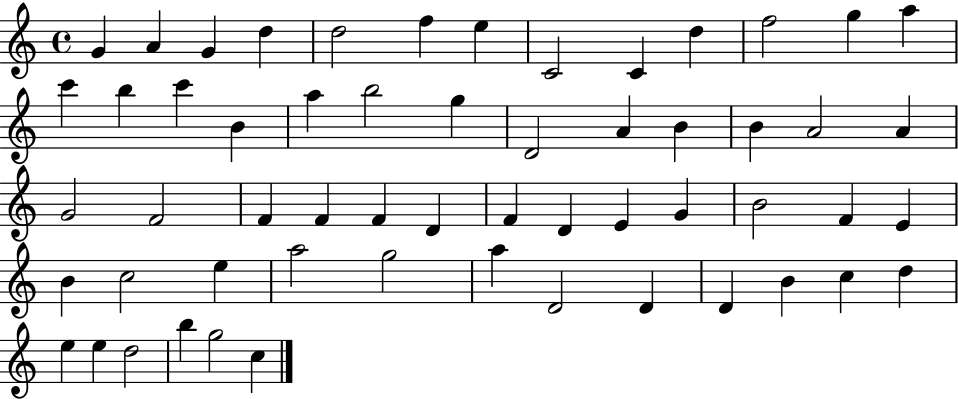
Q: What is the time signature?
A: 4/4